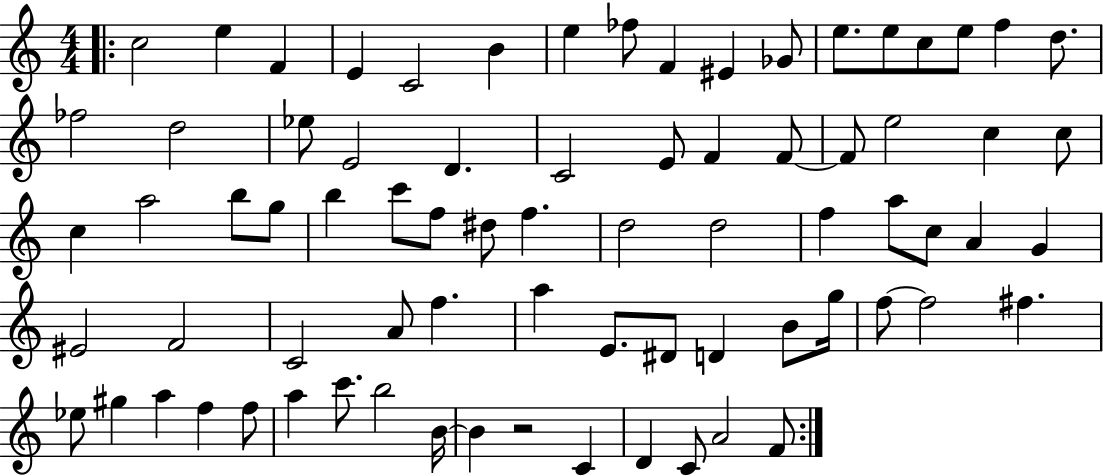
C5/h E5/q F4/q E4/q C4/h B4/q E5/q Fb5/e F4/q E#4/q Gb4/e E5/e. E5/e C5/e E5/e F5/q D5/e. Fb5/h D5/h Eb5/e E4/h D4/q. C4/h E4/e F4/q F4/e F4/e E5/h C5/q C5/e C5/q A5/h B5/e G5/e B5/q C6/e F5/e D#5/e F5/q. D5/h D5/h F5/q A5/e C5/e A4/q G4/q E#4/h F4/h C4/h A4/e F5/q. A5/q E4/e. D#4/e D4/q B4/e G5/s F5/e F5/h F#5/q. Eb5/e G#5/q A5/q F5/q F5/e A5/q C6/e. B5/h B4/s B4/q R/h C4/q D4/q C4/e A4/h F4/e